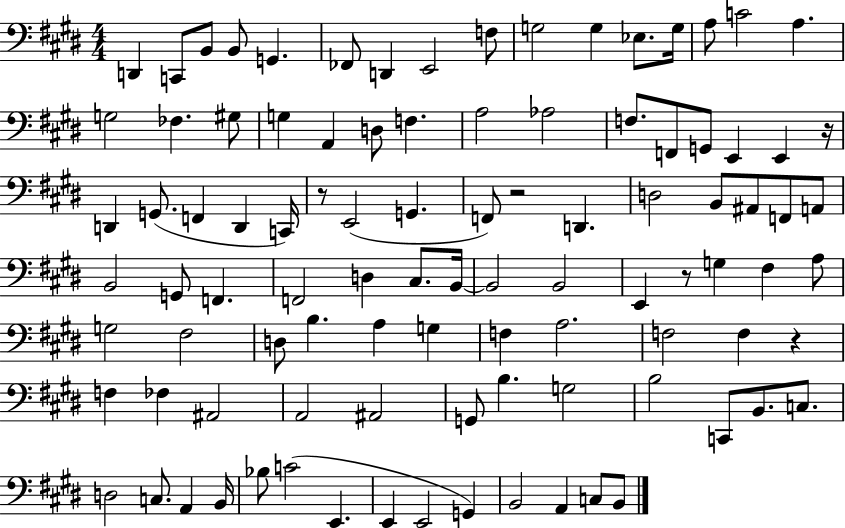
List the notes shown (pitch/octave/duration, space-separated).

D2/q C2/e B2/e B2/e G2/q. Fb2/e D2/q E2/h F3/e G3/h G3/q Eb3/e. G3/s A3/e C4/h A3/q. G3/h Fb3/q. G#3/e G3/q A2/q D3/e F3/q. A3/h Ab3/h F3/e. F2/e G2/e E2/q E2/q R/s D2/q G2/e. F2/q D2/q C2/s R/e E2/h G2/q. F2/e R/h D2/q. D3/h B2/e A#2/e F2/e A2/e B2/h G2/e F2/q. F2/h D3/q C#3/e. B2/s B2/h B2/h E2/q R/e G3/q F#3/q A3/e G3/h F#3/h D3/e B3/q. A3/q G3/q F3/q A3/h. F3/h F3/q R/q F3/q Fb3/q A#2/h A2/h A#2/h G2/e B3/q. G3/h B3/h C2/e B2/e. C3/e. D3/h C3/e. A2/q B2/s Bb3/e C4/h E2/q. E2/q E2/h G2/q B2/h A2/q C3/e B2/e